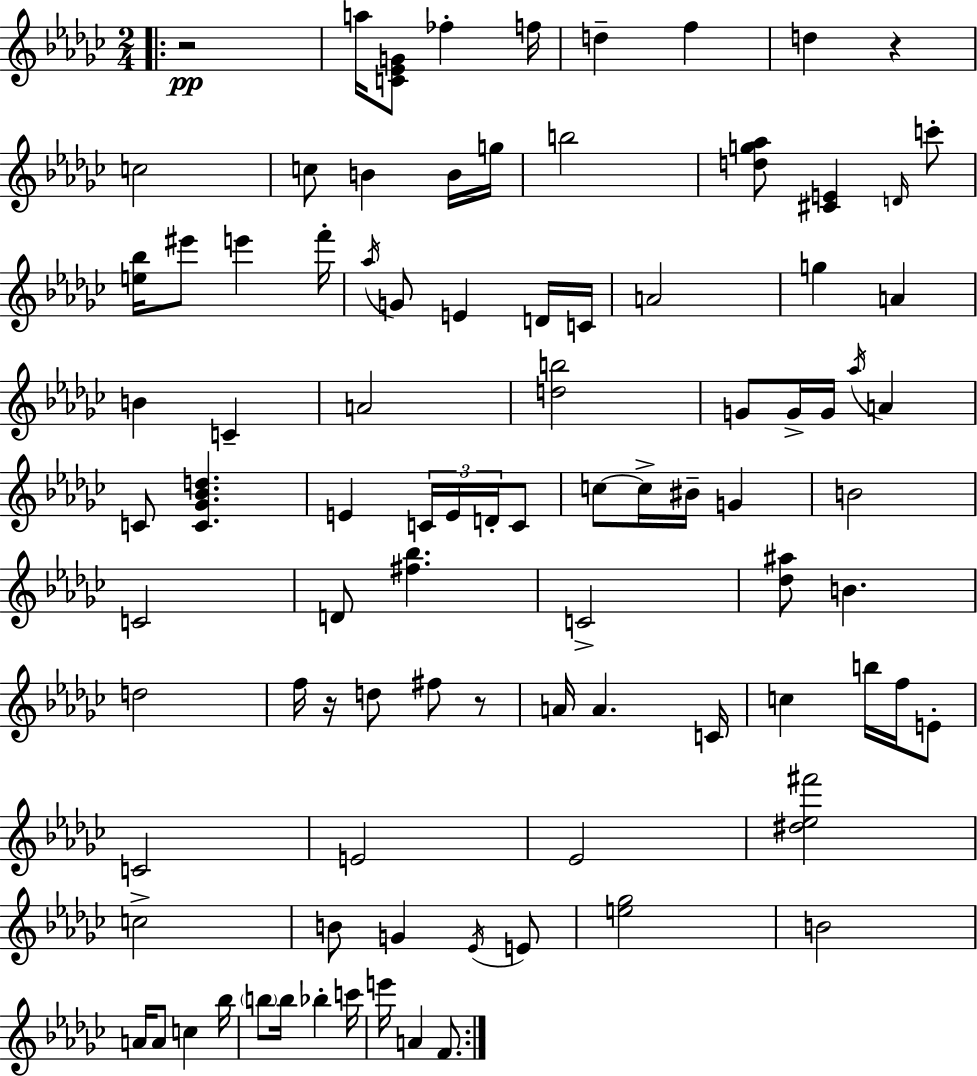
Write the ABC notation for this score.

X:1
T:
M:2/4
L:1/8
K:Ebm
|: !pp!z4 | =a/2 [=CE=G] ._f2 =f/2 | !tenuto!=d2 f2 | =d2 z2 |
=c4 | =c =B2 =B/2 =g/2 | =b4 | [=d=ga] [^C=E]2 {=D/2} .=c' |
[=eb]/2 ^e' =e'2 .f'/2 | {/a/2} =G =E2 =D/2 =C/2 | =A4 | =g2 =A2 |
=B2 !tenuto!=C2 | =A4 | [=d=b]4 | =G !accent!=G/2 =G/2 {/a/2} =A2 |
=C [=CGB=d]3 | =E2 (3=C/2 =E/2 .=D/2 =C | =c- !accent!=c/2 !tenuto!^B/2 =G2 | =B4 |
=C4 | =D [^fb]3 | !accent!=C4 | [d^a] =B3 |
=d4 | f/2 z/2 =d ^f z | =A/2 =A3 =C/2 | =c2 =b/2 f/2 .=E |
=C4 | =E4 | E4 | [^de^f']4 |
!accent!=c4 | =B =G2 {/E/2} =E | [=eg]4 | =B4 |
=A/2 =A =c2 b/2 | =b =b/2 ._b2 =c'/2 | =e'/2 =A2 F3/2 :|